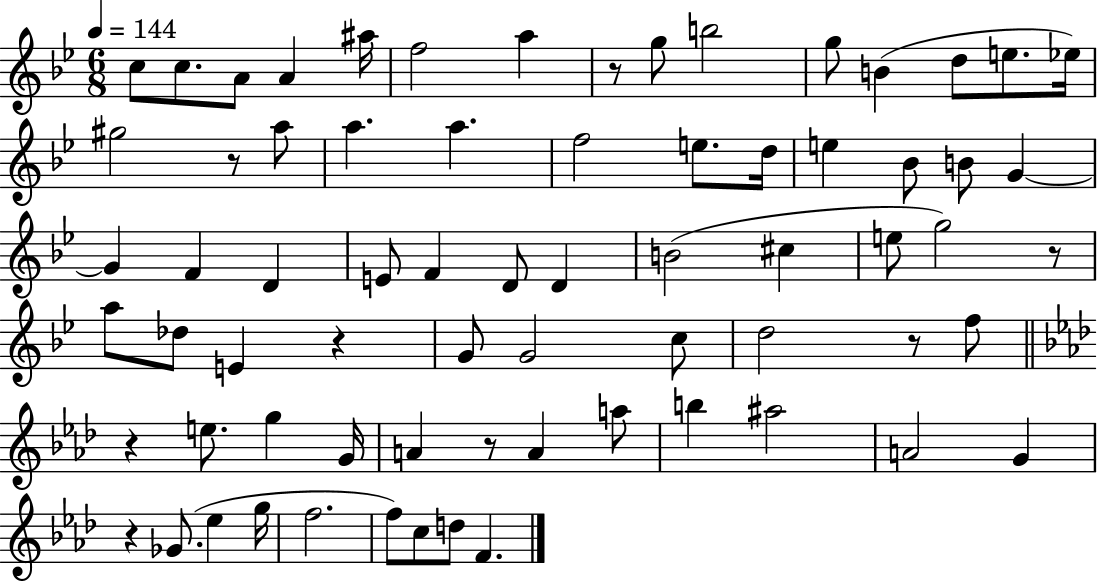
X:1
T:
M:6/8
L:1/8
Q:1/4=144
K:Bb
c c3/2 A A2 ^a/2 | f4 a2 | z g =b4 | g (=B2 d =e3/2 _e/2) |
^g4 z a | a3 a3 | f4 =e3/2 d/2 | =e2 B =B G2- |
G2 F2 D2 | =E F2 D D2 | (=B4 ^c2 | =e g4) z |
a _d =E2 z2 | G G4 c | d4 z f ||
K:Ab
z2 =e3/2 g2 G/2 | =A2 z =A2 =a | =b2 ^a4 | =A4 G2 |
z2 (_G3/2 e2 =g/2 | f6 | f) c =d F3 |]